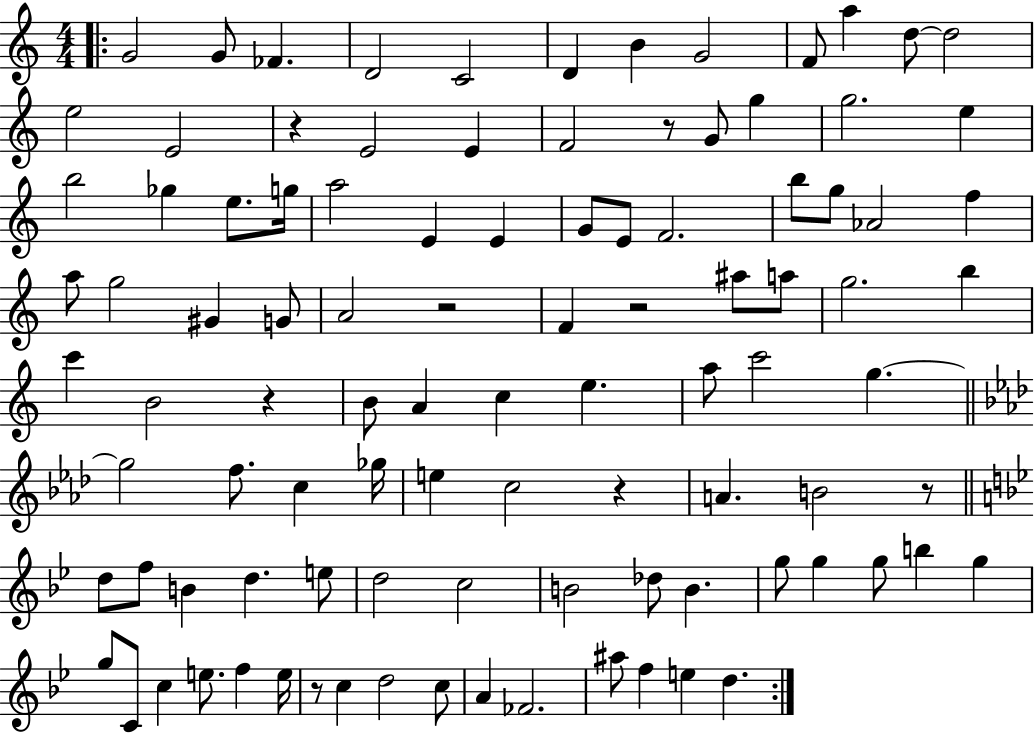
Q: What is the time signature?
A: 4/4